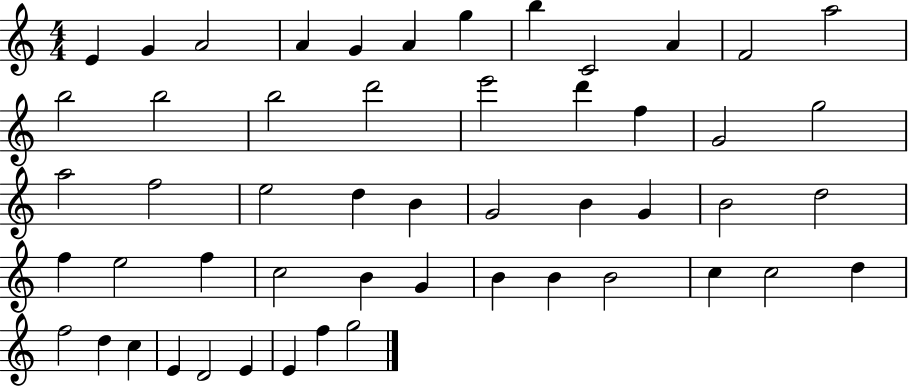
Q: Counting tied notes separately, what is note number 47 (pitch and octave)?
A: E4